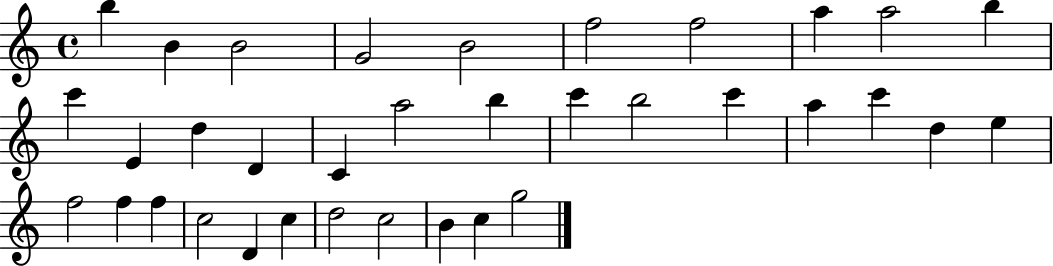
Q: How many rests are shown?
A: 0